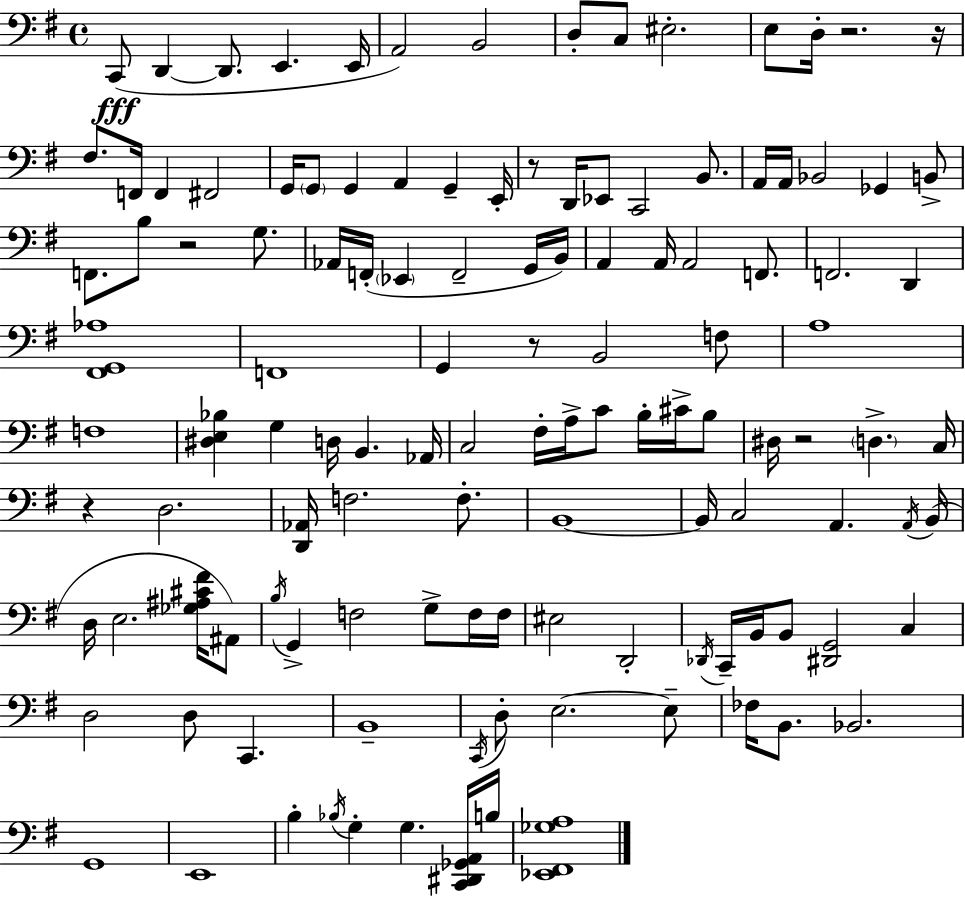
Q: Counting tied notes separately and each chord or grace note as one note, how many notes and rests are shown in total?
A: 123